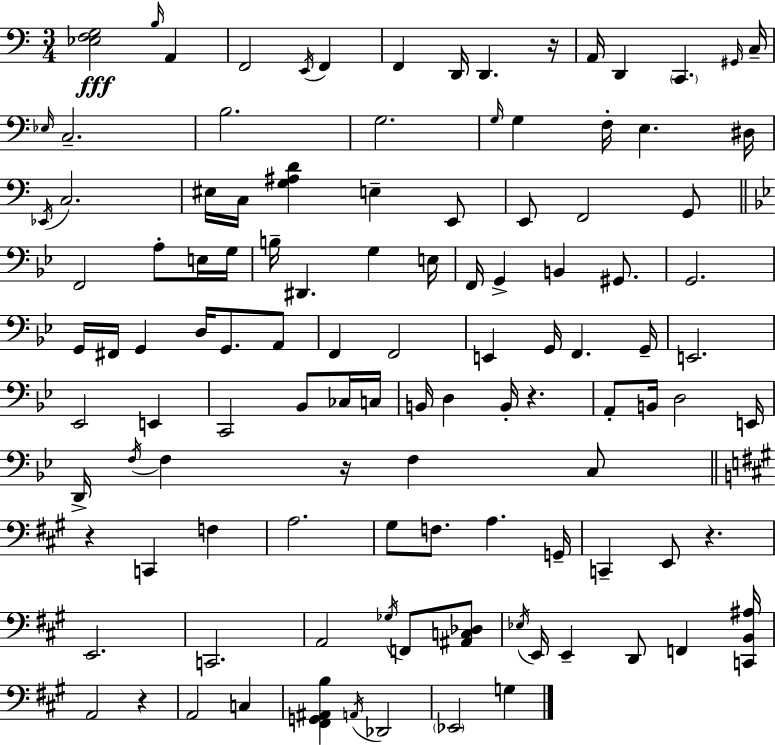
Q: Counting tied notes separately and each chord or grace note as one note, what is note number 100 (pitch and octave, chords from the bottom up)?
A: A2